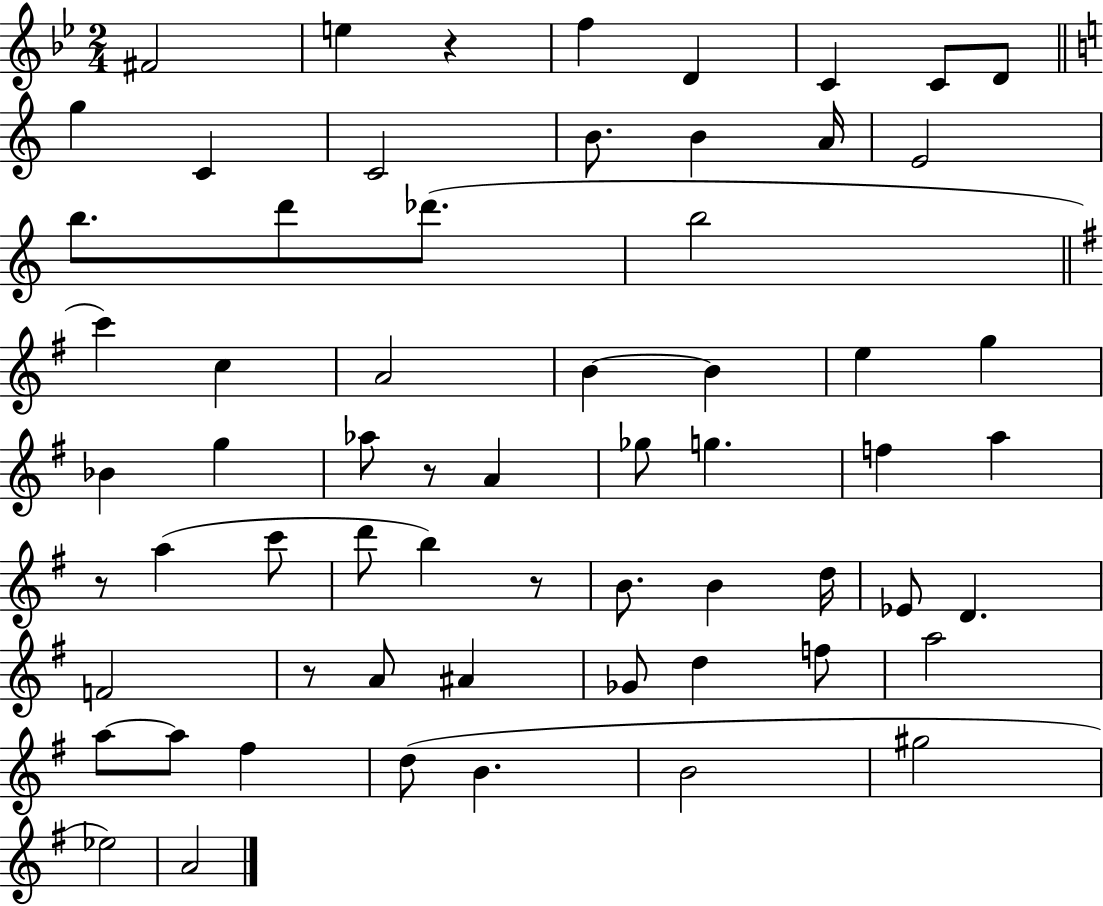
X:1
T:
M:2/4
L:1/8
K:Bb
^F4 | =e2 z2 | f2 D2 | C2 C D ||
K:Am
g2 C2 | C4 | B3/2 B2 A/2 | E4 |
b3/2 d' (_d'3/2 | b4 ||
K:G
c'2) c2 | A4 | B2- B2 | e2 g2 |
_B2 g2 | _a z =A2 | _g =g3 | =f2 a2 |
z (a2 c' | d' b2) z | B3/2 B2 d/2 | _E D3 |
=F4 | z A ^A2 | _G d2 =f | a4 |
a- a f2 | (d B3 | B4 | ^g4 |
_e4) | A4 |]